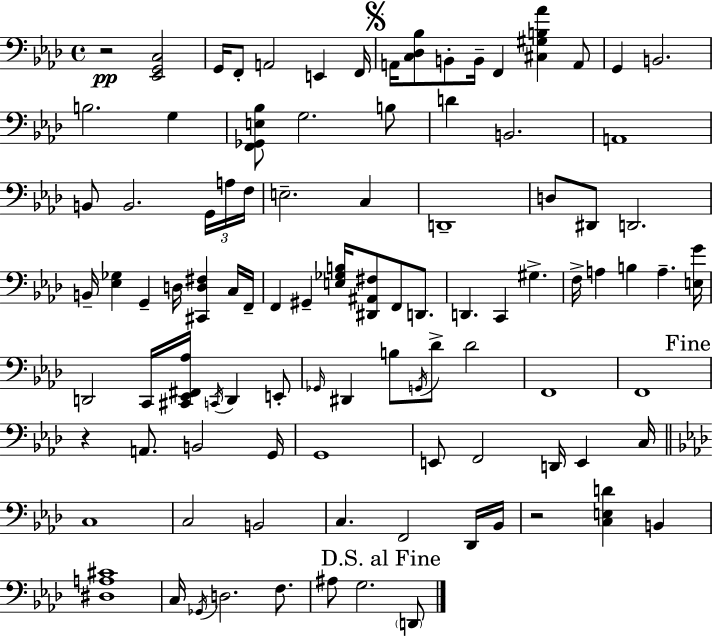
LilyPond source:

{
  \clef bass
  \time 4/4
  \defaultTimeSignature
  \key aes \major
  r2\pp <ees, g, c>2 | g,16 f,8-. a,2 e,4 f,16 | \mark \markup { \musicglyph "scripts.segno" } a,16 <c des bes>8 b,8-. b,16-- f,4 <cis gis b aes'>4 a,8 | g,4 b,2. | \break b2. g4 | <f, ges, e bes>8 g2. b8 | d'4 b,2. | a,1 | \break b,8 b,2. \tuplet 3/2 { g,16 a16 f16 } | e2.-- c4 | d,1-- | d8 dis,8 d,2. | \break b,16-- <ees ges>4 g,4-- d16 <cis, d fis>4 c16 f,16-- | f,4 gis,4-- <e ges b>16 <dis, ais, fis>8 f,8 d,8. | d,4. c,4 gis4.-> | f16-> a4 b4 a4.-- <e g'>16 | \break d,2 c,16 <cis, ees, fis, aes>16 \acciaccatura { c,16 } d,4 e,8-. | \grace { ges,16 } dis,4 b8 \acciaccatura { g,16 } des'8-> des'2 | f,1 | f,1 | \break \once \override Score.RehearsalMark.break-visibility = #begin-of-line-invisible \once \override Score.RehearsalMark.self-alignment-X = #RIGHT \mark "Fine" r4 a,8. b,2 g,16 | g,1 | e,8 f,2 d,16 e,4 c16 | \bar "||" \break \key f \minor c1 | c2 b,2 | c4. f,2 des,16 bes,16 | r2 <c e d'>4 b,4 | \break <dis a cis'>1 | c16 \acciaccatura { ges,16 } d2. f8. | ais8 g2. \parenthesize d,8 | \once \override Score.RehearsalMark.break-visibility = #begin-of-line-invisible \once \override Score.RehearsalMark.self-alignment-X = #RIGHT \mark "D.S. al Fine" \bar "|."
}